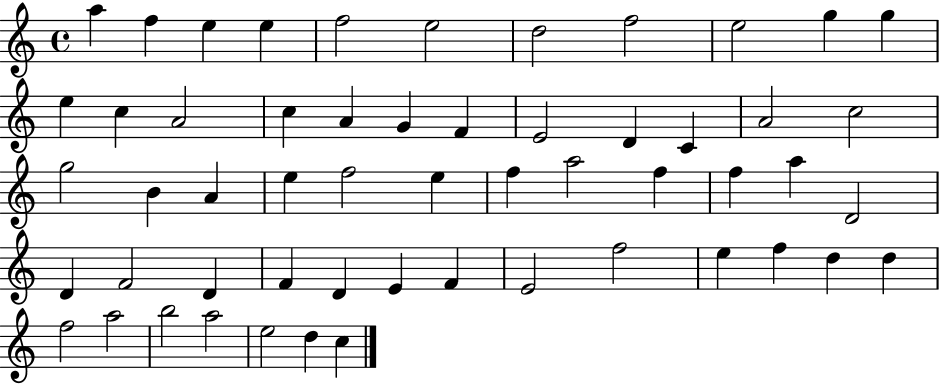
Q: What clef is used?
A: treble